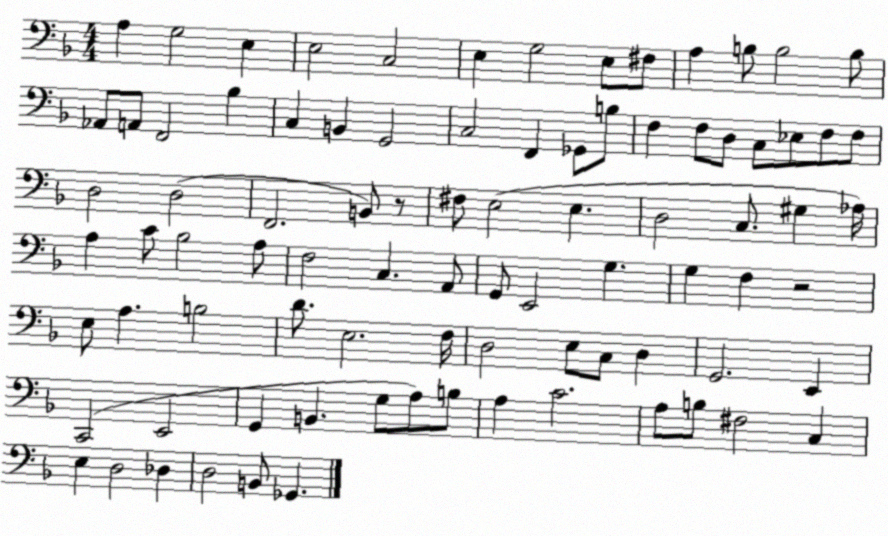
X:1
T:
M:4/4
L:1/8
K:F clef=bass
A,2 G,4 E,2 | E,4 C,4 | E,2 G,4 E, ^F, | A,2 =B, =B,4 =B, |
_A,, =A,, F,,4 B,2 | C,2 =B,,2 G,,4 | C,4 F,,2 _G,, =B, | F,2 F, D, C, _E, F, F, |
D,4 (D,4 | F,,6 =B,,) z | ^F, (E,4 E,3 | D,4 C,3/2 ^G,2 _A,/2) |
A,2 C B,4 A, | F,4 C,3 A,, | G,, E,,4 G,3 | G,2 F,2 z4 |
E, A,3 =B,4 | D3/2 E,6 F,/2 | D,4 E, C, D,2 | G,,6 E,,2 |
(C,,4 E,,4 | G,,2 =B,,3 G, A,) =B, | A,2 C6 | A, =B, ^F,4 C,2 |
E,2 D,4 _D,2 | D,4 =B,, _G,,3 |]